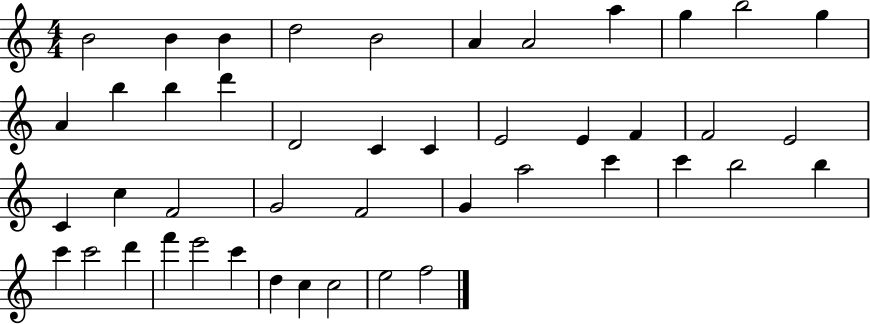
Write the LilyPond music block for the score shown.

{
  \clef treble
  \numericTimeSignature
  \time 4/4
  \key c \major
  b'2 b'4 b'4 | d''2 b'2 | a'4 a'2 a''4 | g''4 b''2 g''4 | \break a'4 b''4 b''4 d'''4 | d'2 c'4 c'4 | e'2 e'4 f'4 | f'2 e'2 | \break c'4 c''4 f'2 | g'2 f'2 | g'4 a''2 c'''4 | c'''4 b''2 b''4 | \break c'''4 c'''2 d'''4 | f'''4 e'''2 c'''4 | d''4 c''4 c''2 | e''2 f''2 | \break \bar "|."
}